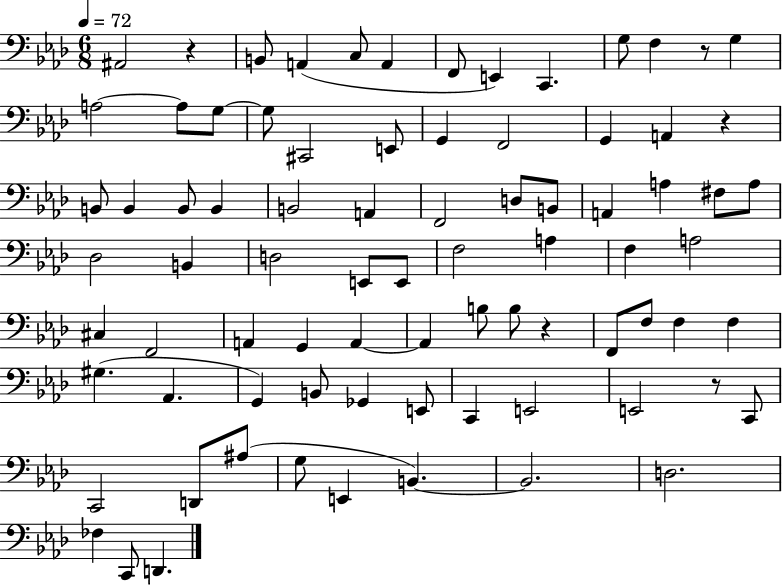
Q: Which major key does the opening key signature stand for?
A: Ab major